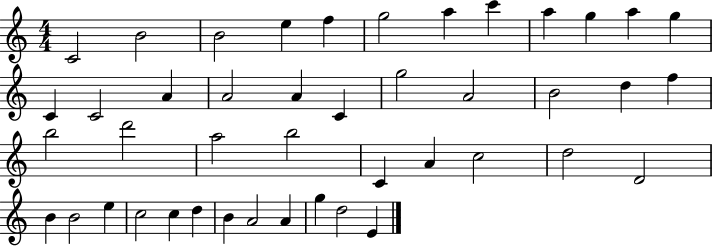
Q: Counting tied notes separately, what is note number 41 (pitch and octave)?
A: A4